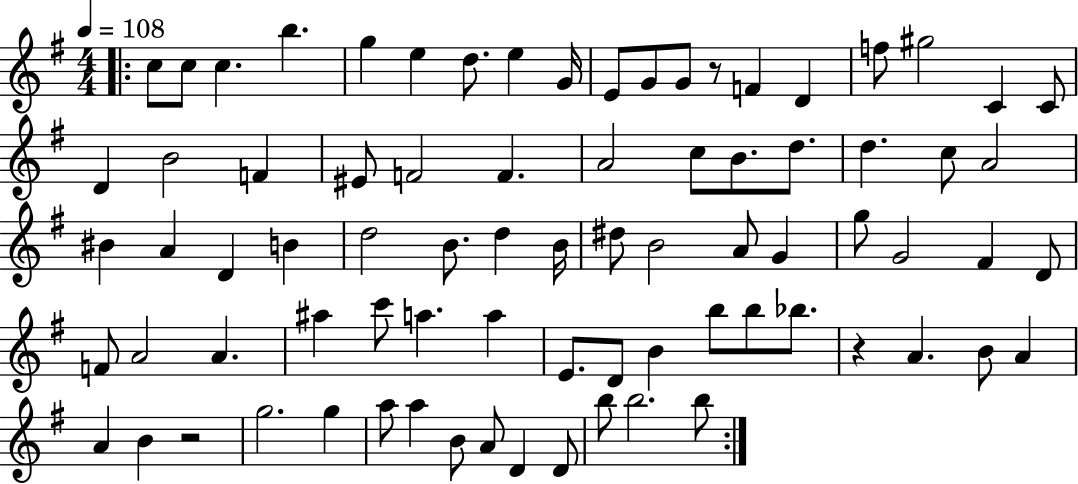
C5/e C5/e C5/q. B5/q. G5/q E5/q D5/e. E5/q G4/s E4/e G4/e G4/e R/e F4/q D4/q F5/e G#5/h C4/q C4/e D4/q B4/h F4/q E#4/e F4/h F4/q. A4/h C5/e B4/e. D5/e. D5/q. C5/e A4/h B#4/q A4/q D4/q B4/q D5/h B4/e. D5/q B4/s D#5/e B4/h A4/e G4/q G5/e G4/h F#4/q D4/e F4/e A4/h A4/q. A#5/q C6/e A5/q. A5/q E4/e. D4/e B4/q B5/e B5/e Bb5/e. R/q A4/q. B4/e A4/q A4/q B4/q R/h G5/h. G5/q A5/e A5/q B4/e A4/e D4/q D4/e B5/e B5/h. B5/e